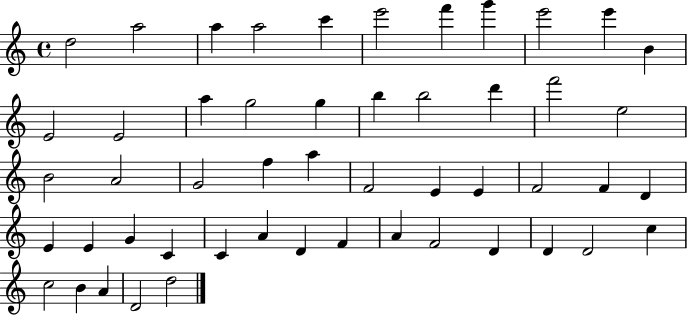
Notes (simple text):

D5/h A5/h A5/q A5/h C6/q E6/h F6/q G6/q E6/h E6/q B4/q E4/h E4/h A5/q G5/h G5/q B5/q B5/h D6/q F6/h E5/h B4/h A4/h G4/h F5/q A5/q F4/h E4/q E4/q F4/h F4/q D4/q E4/q E4/q G4/q C4/q C4/q A4/q D4/q F4/q A4/q F4/h D4/q D4/q D4/h C5/q C5/h B4/q A4/q D4/h D5/h